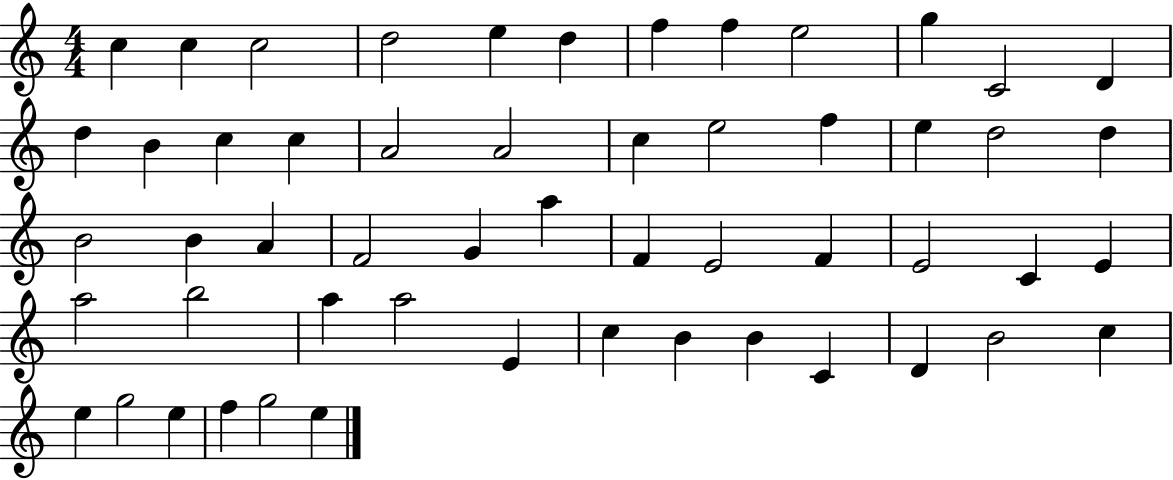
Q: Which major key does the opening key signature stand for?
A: C major